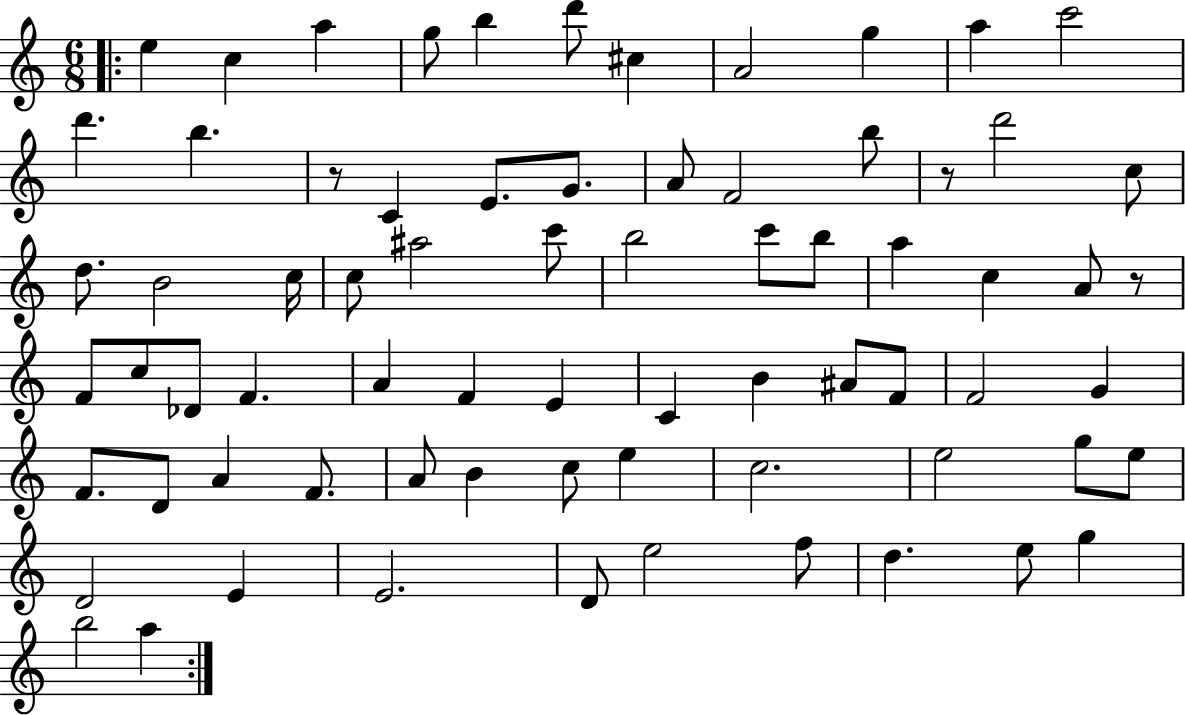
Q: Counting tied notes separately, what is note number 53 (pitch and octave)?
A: C5